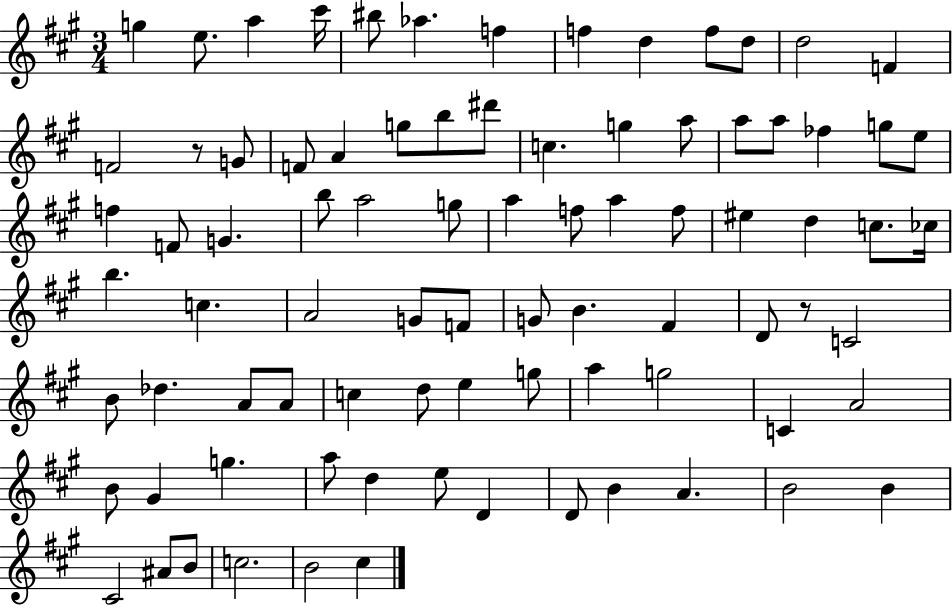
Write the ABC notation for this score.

X:1
T:
M:3/4
L:1/8
K:A
=g2 e3/2 a2 c'/2 | ^b _a3 =f2 | =f2 d2 =f d | d4 =F2 |
=F4 z =G | =F A2 =g b ^d' | =c3 =g2 a | a a _f2 =g e |
=f2 =F =G3 | b a4 =g | a2 =f a2 =f | ^e2 d2 =c3/2 _c/2 |
b3 =c3 | A4 =G =F | =G B3 F2 | D z =C4 |
B _d3 A A | =c2 d e2 =g | a2 =g4 | =C2 A4 |
B G2 =g3 | a d2 e D2 | D B2 A3 | B4 B2 |
C4 ^A B | =c6 | B4 c2 |]